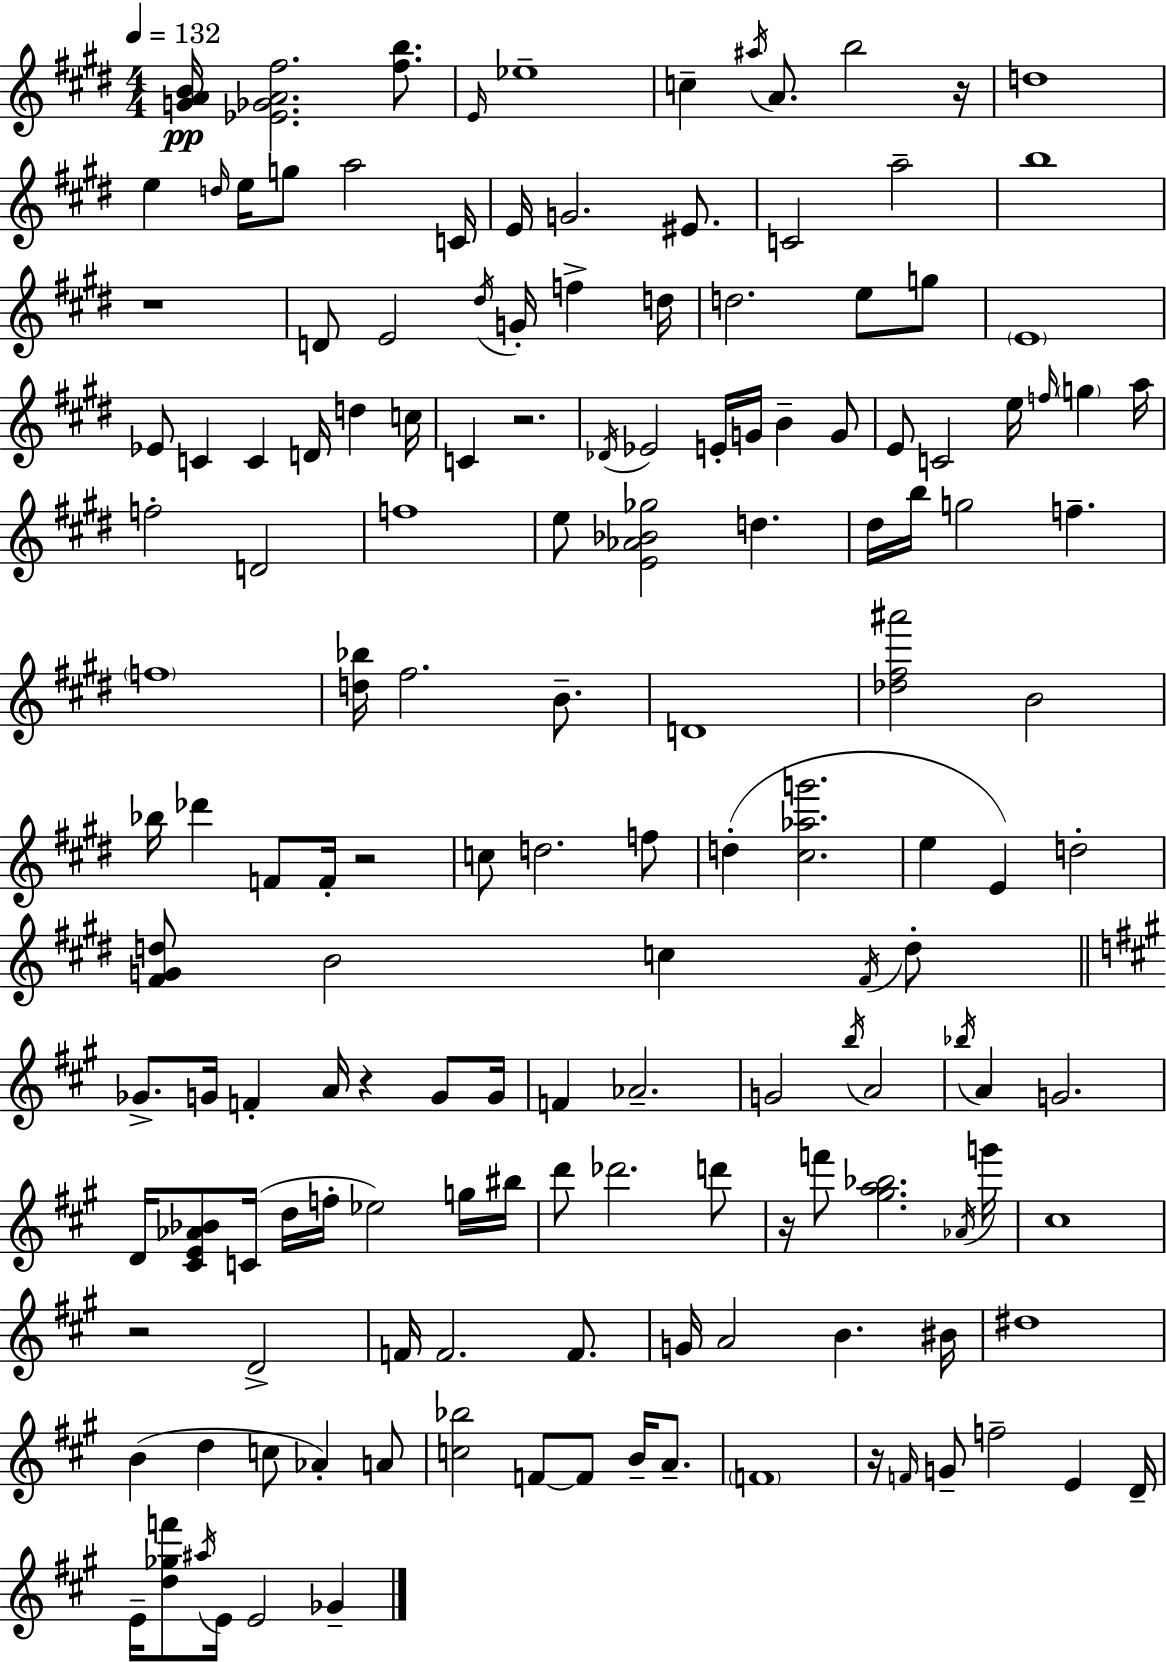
{
  \clef treble
  \numericTimeSignature
  \time 4/4
  \key e \major
  \tempo 4 = 132
  <g' a' b'>16\pp <ees' ges' a' fis''>2. <fis'' b''>8. | \grace { e'16 } ees''1-- | c''4-- \acciaccatura { ais''16 } a'8. b''2 r16 | d''1 | \break e''4 \grace { d''16 } e''16 g''8 a''2 c'16 | e'16 g'2. eis'8. | c'2 a''2-- | b''1 | \break r1 | d'8 e'2 \acciaccatura { dis''16 } g'16-. f''4-> d''16 | d''2. e''8 g''8 | \parenthesize e'1 | \break ees'8 c'4 c'4 d'16 d''4 c''16 | c'4 r2. | \acciaccatura { des'16 } ees'2 e'16-. g'16 b'4-- g'8 | e'8 c'2 e''16 \grace { f''16 } \parenthesize g''4 a''16 | \break f''2-. d'2 | f''1 | e''8 <e' aes' bes' ges''>2 d''4. | dis''16 b''16 g''2 f''4.-- | \break \parenthesize f''1 | <d'' bes''>16 fis''2. b'8.-- | d'1 | <des'' fis'' ais'''>2 b'2 | \break bes''16 des'''4 f'8 f'16-. r2 | c''8 d''2. f''8 | d''4-.( <cis'' aes'' g'''>2. | e''4 e'4) d''2-. | \break <fis' g' d''>8 b'2 c''4 \acciaccatura { fis'16 } d''8-. | \bar "||" \break \key a \major ges'8.-> g'16 f'4-. a'16 r4 g'8 g'16 | f'4 aes'2.-- | g'2 \acciaccatura { b''16 } a'2 | \acciaccatura { bes''16 } a'4 g'2. | \break d'16 <cis' e' aes' bes'>8 c'16( d''16 f''16-. ees''2) g''16 bis''16 | d'''8 des'''2. d'''8 | r16 f'''8 <gis'' a'' bes''>2. \acciaccatura { aes'16 } g'''16 | cis''1 | \break r2 d'2-> | f'16 f'2. f'8. | g'16 a'2 b'4. bis'16 | dis''1 | \break b'4( d''4 c''8 aes'4-.) a'8 | <c'' bes''>2 f'8~ f'8 b'16-- a'8.-- | \parenthesize f'1 | r16 \grace { f'16 } g'8-- f''2-- e'4 d'16-- | \break e'16-- <d'' ges'' f'''>8 \acciaccatura { ais''16 } e'16 e'2 ges'4-- | \bar "|."
}